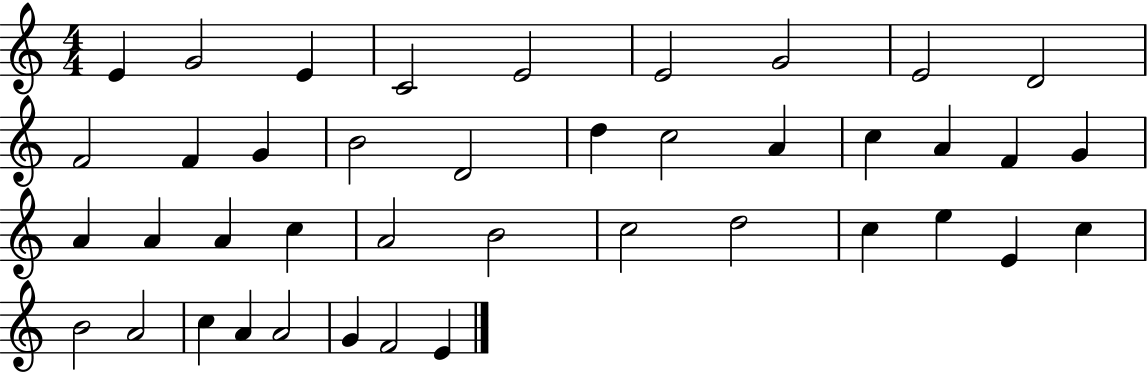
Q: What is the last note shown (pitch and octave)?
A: E4